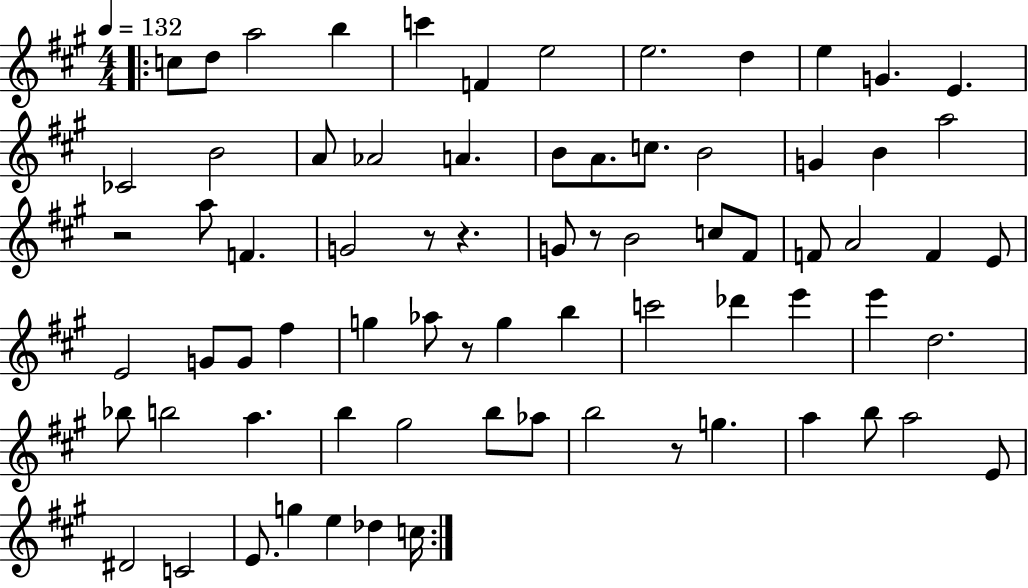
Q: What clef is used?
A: treble